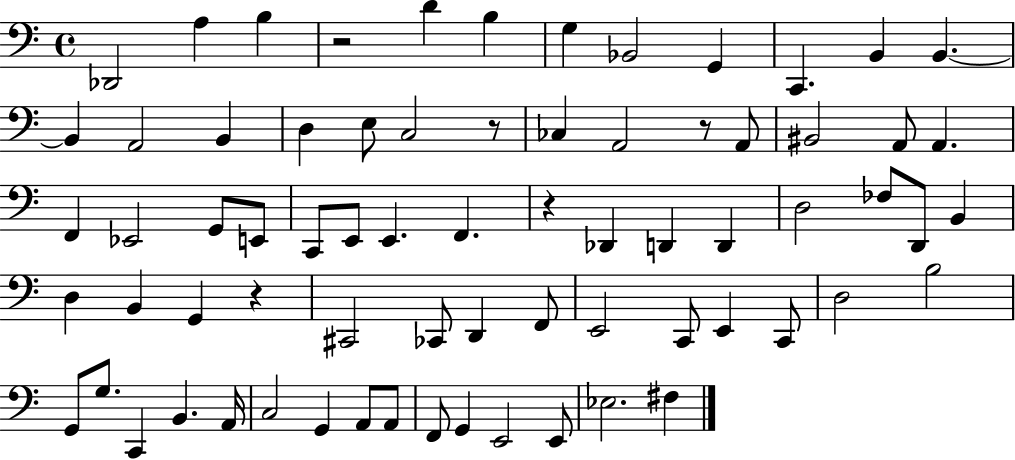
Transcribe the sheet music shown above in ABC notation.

X:1
T:
M:C
L:1/8
K:C clef=bass
_D,,4 A,2 B,2 | z4 D2 B,2 | G,2 _B,,4 G,,2 | C,,3 B,,2 B,,3- |
B,,2 A,,4 B,,2 | D,2 E, C,4 z | _C,2 A,,4 z A,, | ^B,,4 A,, A,,3 |
F,,2 _E,,4 G,, =E,, | C,, E,, E,,3 F,,3 | z2 _D,,2 =D,,2 =D,,2 | D,4 _F, D,, B,,2 |
D,2 B,,2 G,,2 z2 | ^C,,4 _C,, D,,2 F,, | E,,4 C,, E,,2 C,, | D,4 B,4 |
G,, G,3/2 C,,2 B,,3 A,,/2 | C,4 G,,2 A,, A,, | F,, G,,2 E,,4 E,, | _E,6 ^F,2 |]